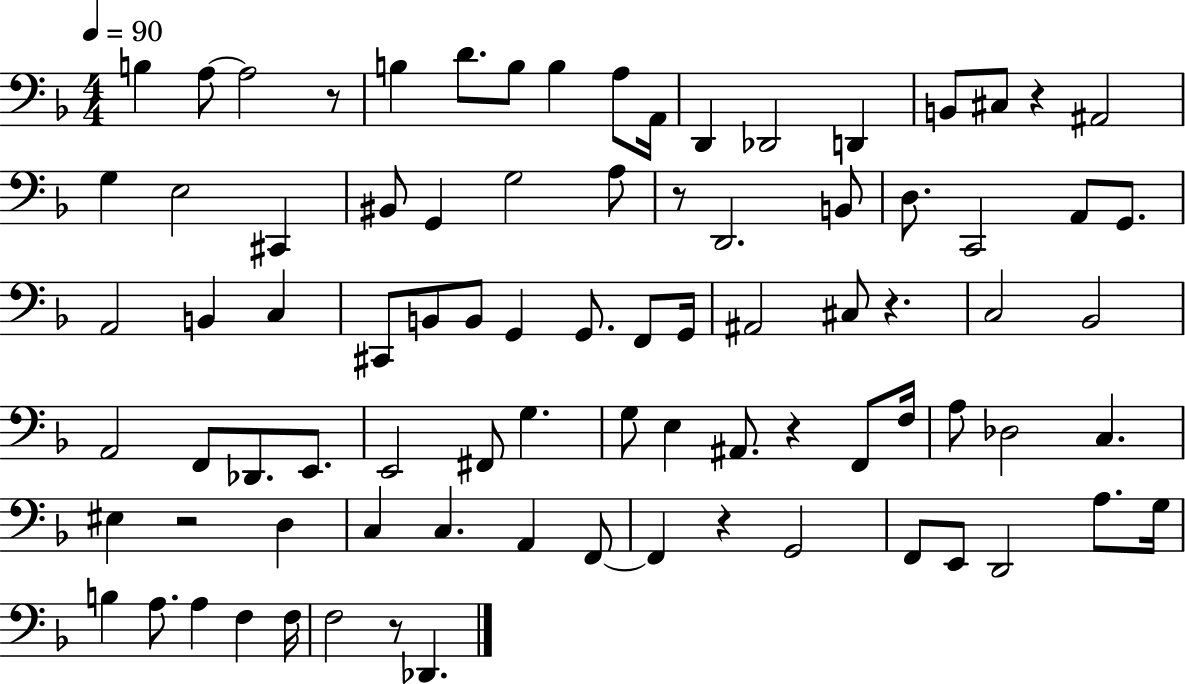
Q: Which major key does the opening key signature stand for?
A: F major